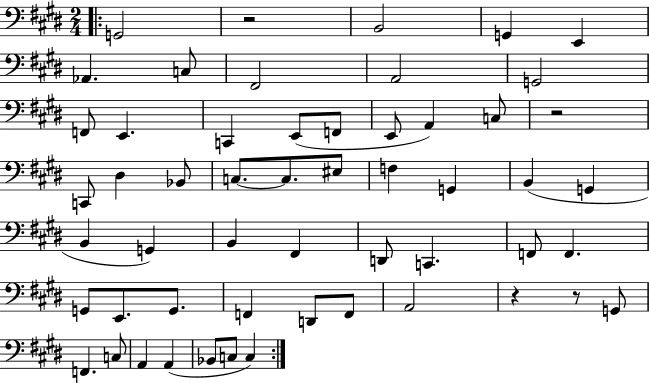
{
  \clef bass
  \numericTimeSignature
  \time 2/4
  \key e \major
  \repeat volta 2 { \bar ".|:" g,2 | r2 | b,2 | g,4 e,4 | \break aes,4. c8 | fis,2 | a,2 | g,2 | \break f,8 e,4. | c,4 e,8( f,8 | e,8 a,4) c8 | r2 | \break c,8 dis4 bes,8 | c8.~ c8. eis8 | f4 g,4 | b,4( g,4 | \break b,4 g,4) | b,4 fis,4 | d,8 c,4. | f,8 f,4. | \break g,8 e,8. g,8. | f,4 d,8 f,8 | a,2 | r4 r8 g,8 | \break f,4. c8 | a,4 a,4( | bes,8 c8 c4) | }
}